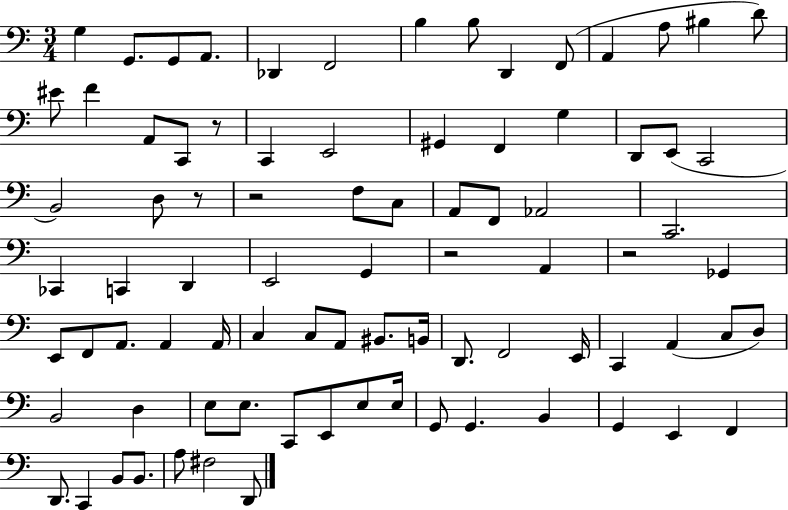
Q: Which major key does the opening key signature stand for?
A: C major